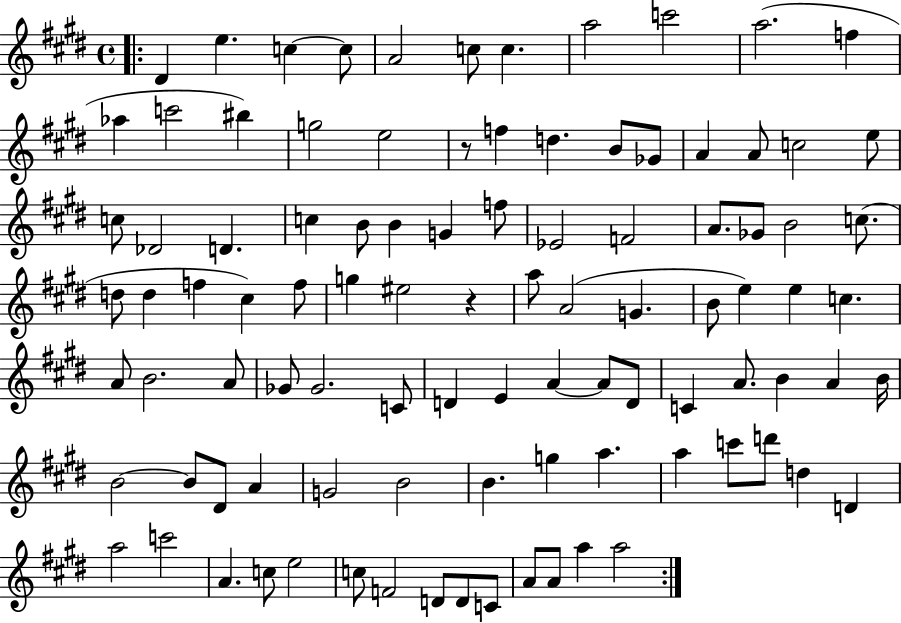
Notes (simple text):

D#4/q E5/q. C5/q C5/e A4/h C5/e C5/q. A5/h C6/h A5/h. F5/q Ab5/q C6/h B#5/q G5/h E5/h R/e F5/q D5/q. B4/e Gb4/e A4/q A4/e C5/h E5/e C5/e Db4/h D4/q. C5/q B4/e B4/q G4/q F5/e Eb4/h F4/h A4/e. Gb4/e B4/h C5/e. D5/e D5/q F5/q C#5/q F5/e G5/q E#5/h R/q A5/e A4/h G4/q. B4/e E5/q E5/q C5/q. A4/e B4/h. A4/e Gb4/e Gb4/h. C4/e D4/q E4/q A4/q A4/e D4/e C4/q A4/e. B4/q A4/q B4/s B4/h B4/e D#4/e A4/q G4/h B4/h B4/q. G5/q A5/q. A5/q C6/e D6/e D5/q D4/q A5/h C6/h A4/q. C5/e E5/h C5/e F4/h D4/e D4/e C4/e A4/e A4/e A5/q A5/h